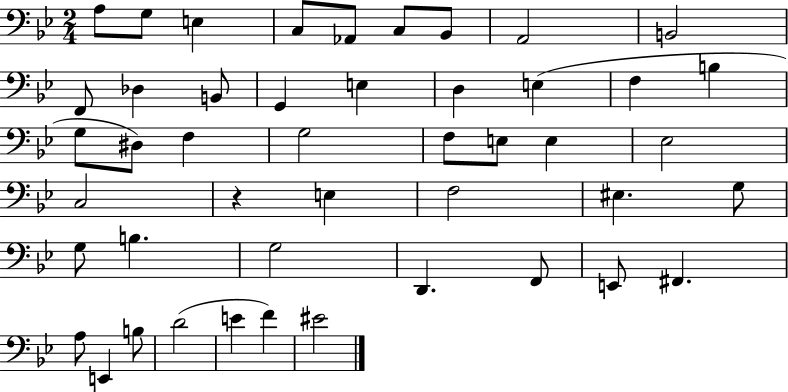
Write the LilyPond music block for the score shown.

{
  \clef bass
  \numericTimeSignature
  \time 2/4
  \key bes \major
  a8 g8 e4 | c8 aes,8 c8 bes,8 | a,2 | b,2 | \break f,8 des4 b,8 | g,4 e4 | d4 e4( | f4 b4 | \break g8 dis8) f4 | g2 | f8 e8 e4 | ees2 | \break c2 | r4 e4 | f2 | eis4. g8 | \break g8 b4. | g2 | d,4. f,8 | e,8 fis,4. | \break a8 e,4 b8 | d'2( | e'4 f'4) | eis'2 | \break \bar "|."
}